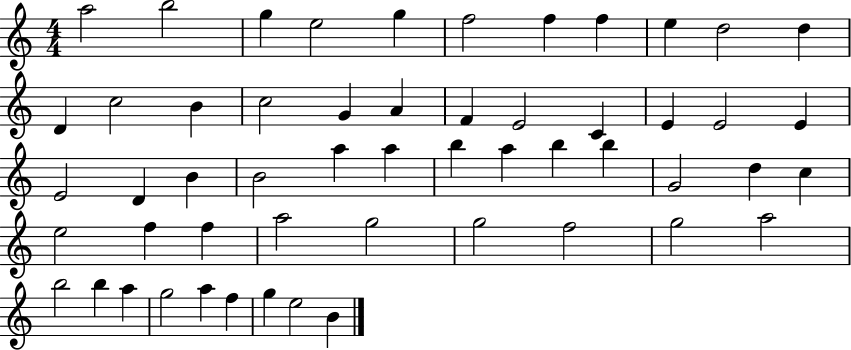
X:1
T:
M:4/4
L:1/8
K:C
a4 b4 | g2 e4 g2 | f4 f2 f2 | e2 d4 d2 |
D2 c4 B2 | c4 G2 A2 | F2 E4 C2 | E2 E4 E2 |
E4 D2 B2 | B4 a2 a2 | b2 a2 b2 b2 | G4 d2 c2 |
e4 f2 f2 | a4 g4 | g4 f4 | g4 a4 |
b4 b2 a2 | g4 a2 f2 | g2 e4 B2 |]